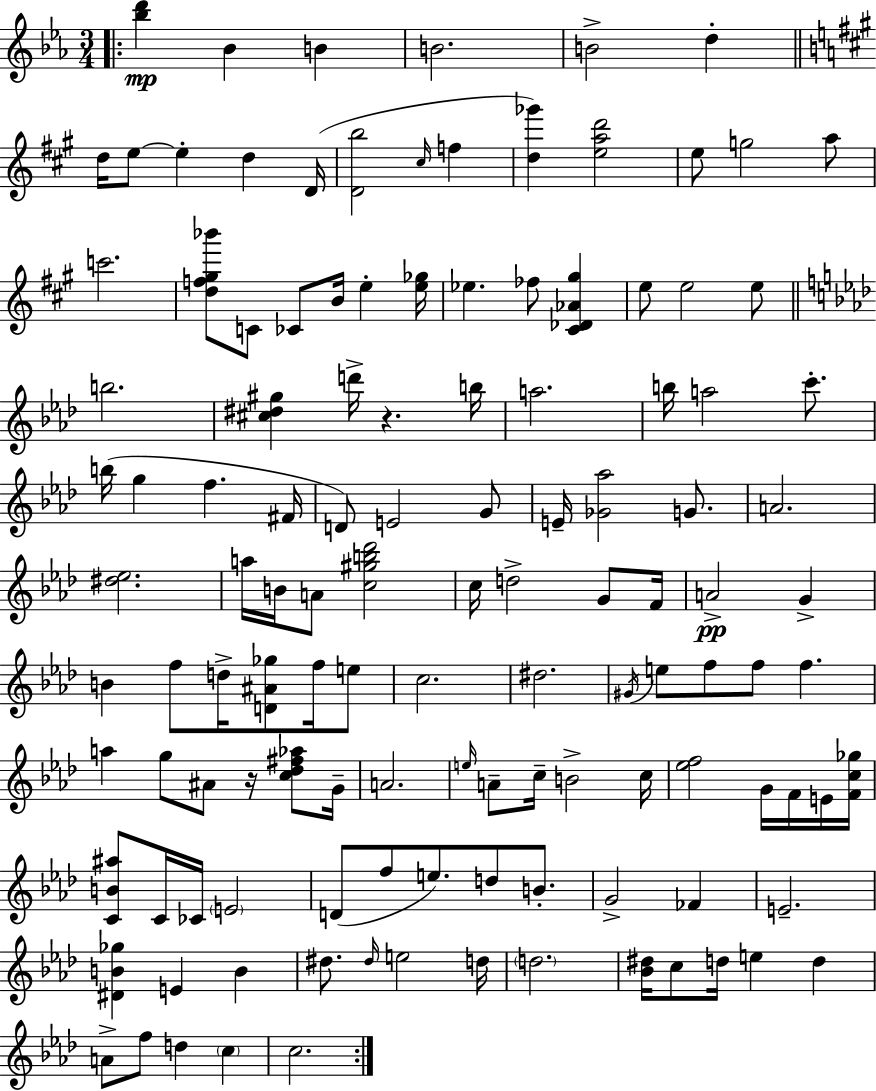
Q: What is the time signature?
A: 3/4